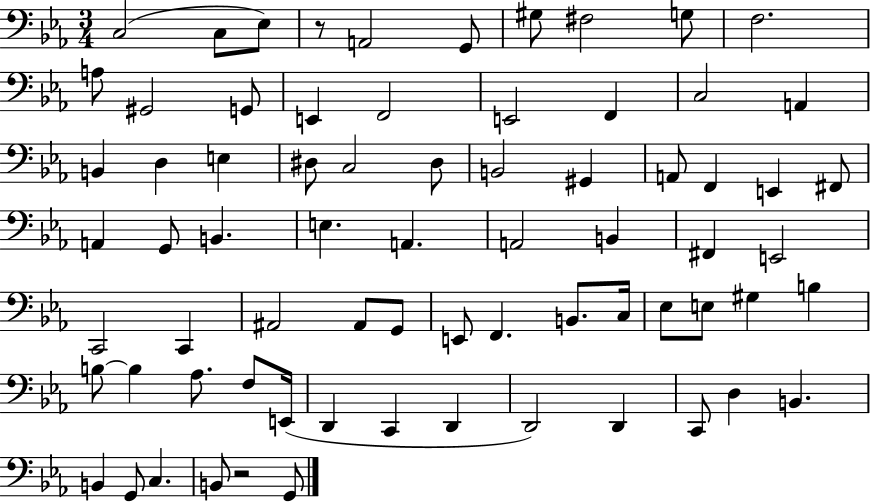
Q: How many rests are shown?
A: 2